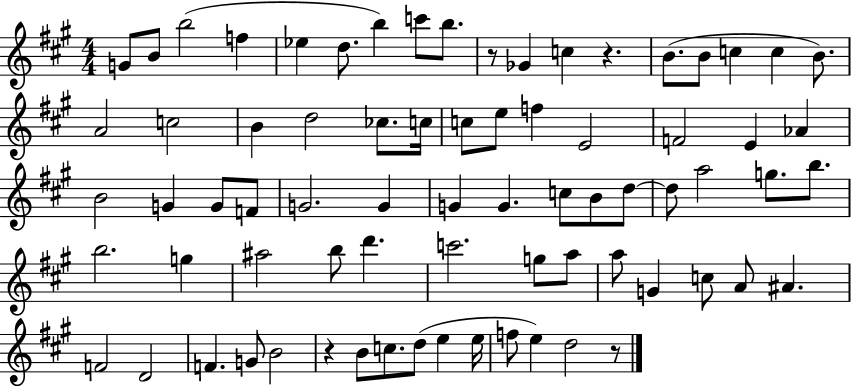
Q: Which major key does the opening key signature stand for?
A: A major